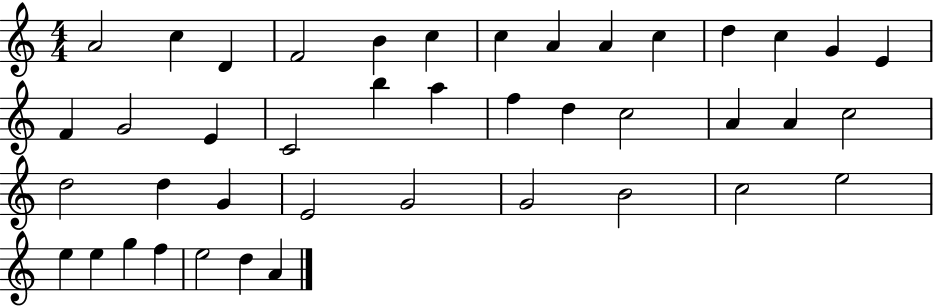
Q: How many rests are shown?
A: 0